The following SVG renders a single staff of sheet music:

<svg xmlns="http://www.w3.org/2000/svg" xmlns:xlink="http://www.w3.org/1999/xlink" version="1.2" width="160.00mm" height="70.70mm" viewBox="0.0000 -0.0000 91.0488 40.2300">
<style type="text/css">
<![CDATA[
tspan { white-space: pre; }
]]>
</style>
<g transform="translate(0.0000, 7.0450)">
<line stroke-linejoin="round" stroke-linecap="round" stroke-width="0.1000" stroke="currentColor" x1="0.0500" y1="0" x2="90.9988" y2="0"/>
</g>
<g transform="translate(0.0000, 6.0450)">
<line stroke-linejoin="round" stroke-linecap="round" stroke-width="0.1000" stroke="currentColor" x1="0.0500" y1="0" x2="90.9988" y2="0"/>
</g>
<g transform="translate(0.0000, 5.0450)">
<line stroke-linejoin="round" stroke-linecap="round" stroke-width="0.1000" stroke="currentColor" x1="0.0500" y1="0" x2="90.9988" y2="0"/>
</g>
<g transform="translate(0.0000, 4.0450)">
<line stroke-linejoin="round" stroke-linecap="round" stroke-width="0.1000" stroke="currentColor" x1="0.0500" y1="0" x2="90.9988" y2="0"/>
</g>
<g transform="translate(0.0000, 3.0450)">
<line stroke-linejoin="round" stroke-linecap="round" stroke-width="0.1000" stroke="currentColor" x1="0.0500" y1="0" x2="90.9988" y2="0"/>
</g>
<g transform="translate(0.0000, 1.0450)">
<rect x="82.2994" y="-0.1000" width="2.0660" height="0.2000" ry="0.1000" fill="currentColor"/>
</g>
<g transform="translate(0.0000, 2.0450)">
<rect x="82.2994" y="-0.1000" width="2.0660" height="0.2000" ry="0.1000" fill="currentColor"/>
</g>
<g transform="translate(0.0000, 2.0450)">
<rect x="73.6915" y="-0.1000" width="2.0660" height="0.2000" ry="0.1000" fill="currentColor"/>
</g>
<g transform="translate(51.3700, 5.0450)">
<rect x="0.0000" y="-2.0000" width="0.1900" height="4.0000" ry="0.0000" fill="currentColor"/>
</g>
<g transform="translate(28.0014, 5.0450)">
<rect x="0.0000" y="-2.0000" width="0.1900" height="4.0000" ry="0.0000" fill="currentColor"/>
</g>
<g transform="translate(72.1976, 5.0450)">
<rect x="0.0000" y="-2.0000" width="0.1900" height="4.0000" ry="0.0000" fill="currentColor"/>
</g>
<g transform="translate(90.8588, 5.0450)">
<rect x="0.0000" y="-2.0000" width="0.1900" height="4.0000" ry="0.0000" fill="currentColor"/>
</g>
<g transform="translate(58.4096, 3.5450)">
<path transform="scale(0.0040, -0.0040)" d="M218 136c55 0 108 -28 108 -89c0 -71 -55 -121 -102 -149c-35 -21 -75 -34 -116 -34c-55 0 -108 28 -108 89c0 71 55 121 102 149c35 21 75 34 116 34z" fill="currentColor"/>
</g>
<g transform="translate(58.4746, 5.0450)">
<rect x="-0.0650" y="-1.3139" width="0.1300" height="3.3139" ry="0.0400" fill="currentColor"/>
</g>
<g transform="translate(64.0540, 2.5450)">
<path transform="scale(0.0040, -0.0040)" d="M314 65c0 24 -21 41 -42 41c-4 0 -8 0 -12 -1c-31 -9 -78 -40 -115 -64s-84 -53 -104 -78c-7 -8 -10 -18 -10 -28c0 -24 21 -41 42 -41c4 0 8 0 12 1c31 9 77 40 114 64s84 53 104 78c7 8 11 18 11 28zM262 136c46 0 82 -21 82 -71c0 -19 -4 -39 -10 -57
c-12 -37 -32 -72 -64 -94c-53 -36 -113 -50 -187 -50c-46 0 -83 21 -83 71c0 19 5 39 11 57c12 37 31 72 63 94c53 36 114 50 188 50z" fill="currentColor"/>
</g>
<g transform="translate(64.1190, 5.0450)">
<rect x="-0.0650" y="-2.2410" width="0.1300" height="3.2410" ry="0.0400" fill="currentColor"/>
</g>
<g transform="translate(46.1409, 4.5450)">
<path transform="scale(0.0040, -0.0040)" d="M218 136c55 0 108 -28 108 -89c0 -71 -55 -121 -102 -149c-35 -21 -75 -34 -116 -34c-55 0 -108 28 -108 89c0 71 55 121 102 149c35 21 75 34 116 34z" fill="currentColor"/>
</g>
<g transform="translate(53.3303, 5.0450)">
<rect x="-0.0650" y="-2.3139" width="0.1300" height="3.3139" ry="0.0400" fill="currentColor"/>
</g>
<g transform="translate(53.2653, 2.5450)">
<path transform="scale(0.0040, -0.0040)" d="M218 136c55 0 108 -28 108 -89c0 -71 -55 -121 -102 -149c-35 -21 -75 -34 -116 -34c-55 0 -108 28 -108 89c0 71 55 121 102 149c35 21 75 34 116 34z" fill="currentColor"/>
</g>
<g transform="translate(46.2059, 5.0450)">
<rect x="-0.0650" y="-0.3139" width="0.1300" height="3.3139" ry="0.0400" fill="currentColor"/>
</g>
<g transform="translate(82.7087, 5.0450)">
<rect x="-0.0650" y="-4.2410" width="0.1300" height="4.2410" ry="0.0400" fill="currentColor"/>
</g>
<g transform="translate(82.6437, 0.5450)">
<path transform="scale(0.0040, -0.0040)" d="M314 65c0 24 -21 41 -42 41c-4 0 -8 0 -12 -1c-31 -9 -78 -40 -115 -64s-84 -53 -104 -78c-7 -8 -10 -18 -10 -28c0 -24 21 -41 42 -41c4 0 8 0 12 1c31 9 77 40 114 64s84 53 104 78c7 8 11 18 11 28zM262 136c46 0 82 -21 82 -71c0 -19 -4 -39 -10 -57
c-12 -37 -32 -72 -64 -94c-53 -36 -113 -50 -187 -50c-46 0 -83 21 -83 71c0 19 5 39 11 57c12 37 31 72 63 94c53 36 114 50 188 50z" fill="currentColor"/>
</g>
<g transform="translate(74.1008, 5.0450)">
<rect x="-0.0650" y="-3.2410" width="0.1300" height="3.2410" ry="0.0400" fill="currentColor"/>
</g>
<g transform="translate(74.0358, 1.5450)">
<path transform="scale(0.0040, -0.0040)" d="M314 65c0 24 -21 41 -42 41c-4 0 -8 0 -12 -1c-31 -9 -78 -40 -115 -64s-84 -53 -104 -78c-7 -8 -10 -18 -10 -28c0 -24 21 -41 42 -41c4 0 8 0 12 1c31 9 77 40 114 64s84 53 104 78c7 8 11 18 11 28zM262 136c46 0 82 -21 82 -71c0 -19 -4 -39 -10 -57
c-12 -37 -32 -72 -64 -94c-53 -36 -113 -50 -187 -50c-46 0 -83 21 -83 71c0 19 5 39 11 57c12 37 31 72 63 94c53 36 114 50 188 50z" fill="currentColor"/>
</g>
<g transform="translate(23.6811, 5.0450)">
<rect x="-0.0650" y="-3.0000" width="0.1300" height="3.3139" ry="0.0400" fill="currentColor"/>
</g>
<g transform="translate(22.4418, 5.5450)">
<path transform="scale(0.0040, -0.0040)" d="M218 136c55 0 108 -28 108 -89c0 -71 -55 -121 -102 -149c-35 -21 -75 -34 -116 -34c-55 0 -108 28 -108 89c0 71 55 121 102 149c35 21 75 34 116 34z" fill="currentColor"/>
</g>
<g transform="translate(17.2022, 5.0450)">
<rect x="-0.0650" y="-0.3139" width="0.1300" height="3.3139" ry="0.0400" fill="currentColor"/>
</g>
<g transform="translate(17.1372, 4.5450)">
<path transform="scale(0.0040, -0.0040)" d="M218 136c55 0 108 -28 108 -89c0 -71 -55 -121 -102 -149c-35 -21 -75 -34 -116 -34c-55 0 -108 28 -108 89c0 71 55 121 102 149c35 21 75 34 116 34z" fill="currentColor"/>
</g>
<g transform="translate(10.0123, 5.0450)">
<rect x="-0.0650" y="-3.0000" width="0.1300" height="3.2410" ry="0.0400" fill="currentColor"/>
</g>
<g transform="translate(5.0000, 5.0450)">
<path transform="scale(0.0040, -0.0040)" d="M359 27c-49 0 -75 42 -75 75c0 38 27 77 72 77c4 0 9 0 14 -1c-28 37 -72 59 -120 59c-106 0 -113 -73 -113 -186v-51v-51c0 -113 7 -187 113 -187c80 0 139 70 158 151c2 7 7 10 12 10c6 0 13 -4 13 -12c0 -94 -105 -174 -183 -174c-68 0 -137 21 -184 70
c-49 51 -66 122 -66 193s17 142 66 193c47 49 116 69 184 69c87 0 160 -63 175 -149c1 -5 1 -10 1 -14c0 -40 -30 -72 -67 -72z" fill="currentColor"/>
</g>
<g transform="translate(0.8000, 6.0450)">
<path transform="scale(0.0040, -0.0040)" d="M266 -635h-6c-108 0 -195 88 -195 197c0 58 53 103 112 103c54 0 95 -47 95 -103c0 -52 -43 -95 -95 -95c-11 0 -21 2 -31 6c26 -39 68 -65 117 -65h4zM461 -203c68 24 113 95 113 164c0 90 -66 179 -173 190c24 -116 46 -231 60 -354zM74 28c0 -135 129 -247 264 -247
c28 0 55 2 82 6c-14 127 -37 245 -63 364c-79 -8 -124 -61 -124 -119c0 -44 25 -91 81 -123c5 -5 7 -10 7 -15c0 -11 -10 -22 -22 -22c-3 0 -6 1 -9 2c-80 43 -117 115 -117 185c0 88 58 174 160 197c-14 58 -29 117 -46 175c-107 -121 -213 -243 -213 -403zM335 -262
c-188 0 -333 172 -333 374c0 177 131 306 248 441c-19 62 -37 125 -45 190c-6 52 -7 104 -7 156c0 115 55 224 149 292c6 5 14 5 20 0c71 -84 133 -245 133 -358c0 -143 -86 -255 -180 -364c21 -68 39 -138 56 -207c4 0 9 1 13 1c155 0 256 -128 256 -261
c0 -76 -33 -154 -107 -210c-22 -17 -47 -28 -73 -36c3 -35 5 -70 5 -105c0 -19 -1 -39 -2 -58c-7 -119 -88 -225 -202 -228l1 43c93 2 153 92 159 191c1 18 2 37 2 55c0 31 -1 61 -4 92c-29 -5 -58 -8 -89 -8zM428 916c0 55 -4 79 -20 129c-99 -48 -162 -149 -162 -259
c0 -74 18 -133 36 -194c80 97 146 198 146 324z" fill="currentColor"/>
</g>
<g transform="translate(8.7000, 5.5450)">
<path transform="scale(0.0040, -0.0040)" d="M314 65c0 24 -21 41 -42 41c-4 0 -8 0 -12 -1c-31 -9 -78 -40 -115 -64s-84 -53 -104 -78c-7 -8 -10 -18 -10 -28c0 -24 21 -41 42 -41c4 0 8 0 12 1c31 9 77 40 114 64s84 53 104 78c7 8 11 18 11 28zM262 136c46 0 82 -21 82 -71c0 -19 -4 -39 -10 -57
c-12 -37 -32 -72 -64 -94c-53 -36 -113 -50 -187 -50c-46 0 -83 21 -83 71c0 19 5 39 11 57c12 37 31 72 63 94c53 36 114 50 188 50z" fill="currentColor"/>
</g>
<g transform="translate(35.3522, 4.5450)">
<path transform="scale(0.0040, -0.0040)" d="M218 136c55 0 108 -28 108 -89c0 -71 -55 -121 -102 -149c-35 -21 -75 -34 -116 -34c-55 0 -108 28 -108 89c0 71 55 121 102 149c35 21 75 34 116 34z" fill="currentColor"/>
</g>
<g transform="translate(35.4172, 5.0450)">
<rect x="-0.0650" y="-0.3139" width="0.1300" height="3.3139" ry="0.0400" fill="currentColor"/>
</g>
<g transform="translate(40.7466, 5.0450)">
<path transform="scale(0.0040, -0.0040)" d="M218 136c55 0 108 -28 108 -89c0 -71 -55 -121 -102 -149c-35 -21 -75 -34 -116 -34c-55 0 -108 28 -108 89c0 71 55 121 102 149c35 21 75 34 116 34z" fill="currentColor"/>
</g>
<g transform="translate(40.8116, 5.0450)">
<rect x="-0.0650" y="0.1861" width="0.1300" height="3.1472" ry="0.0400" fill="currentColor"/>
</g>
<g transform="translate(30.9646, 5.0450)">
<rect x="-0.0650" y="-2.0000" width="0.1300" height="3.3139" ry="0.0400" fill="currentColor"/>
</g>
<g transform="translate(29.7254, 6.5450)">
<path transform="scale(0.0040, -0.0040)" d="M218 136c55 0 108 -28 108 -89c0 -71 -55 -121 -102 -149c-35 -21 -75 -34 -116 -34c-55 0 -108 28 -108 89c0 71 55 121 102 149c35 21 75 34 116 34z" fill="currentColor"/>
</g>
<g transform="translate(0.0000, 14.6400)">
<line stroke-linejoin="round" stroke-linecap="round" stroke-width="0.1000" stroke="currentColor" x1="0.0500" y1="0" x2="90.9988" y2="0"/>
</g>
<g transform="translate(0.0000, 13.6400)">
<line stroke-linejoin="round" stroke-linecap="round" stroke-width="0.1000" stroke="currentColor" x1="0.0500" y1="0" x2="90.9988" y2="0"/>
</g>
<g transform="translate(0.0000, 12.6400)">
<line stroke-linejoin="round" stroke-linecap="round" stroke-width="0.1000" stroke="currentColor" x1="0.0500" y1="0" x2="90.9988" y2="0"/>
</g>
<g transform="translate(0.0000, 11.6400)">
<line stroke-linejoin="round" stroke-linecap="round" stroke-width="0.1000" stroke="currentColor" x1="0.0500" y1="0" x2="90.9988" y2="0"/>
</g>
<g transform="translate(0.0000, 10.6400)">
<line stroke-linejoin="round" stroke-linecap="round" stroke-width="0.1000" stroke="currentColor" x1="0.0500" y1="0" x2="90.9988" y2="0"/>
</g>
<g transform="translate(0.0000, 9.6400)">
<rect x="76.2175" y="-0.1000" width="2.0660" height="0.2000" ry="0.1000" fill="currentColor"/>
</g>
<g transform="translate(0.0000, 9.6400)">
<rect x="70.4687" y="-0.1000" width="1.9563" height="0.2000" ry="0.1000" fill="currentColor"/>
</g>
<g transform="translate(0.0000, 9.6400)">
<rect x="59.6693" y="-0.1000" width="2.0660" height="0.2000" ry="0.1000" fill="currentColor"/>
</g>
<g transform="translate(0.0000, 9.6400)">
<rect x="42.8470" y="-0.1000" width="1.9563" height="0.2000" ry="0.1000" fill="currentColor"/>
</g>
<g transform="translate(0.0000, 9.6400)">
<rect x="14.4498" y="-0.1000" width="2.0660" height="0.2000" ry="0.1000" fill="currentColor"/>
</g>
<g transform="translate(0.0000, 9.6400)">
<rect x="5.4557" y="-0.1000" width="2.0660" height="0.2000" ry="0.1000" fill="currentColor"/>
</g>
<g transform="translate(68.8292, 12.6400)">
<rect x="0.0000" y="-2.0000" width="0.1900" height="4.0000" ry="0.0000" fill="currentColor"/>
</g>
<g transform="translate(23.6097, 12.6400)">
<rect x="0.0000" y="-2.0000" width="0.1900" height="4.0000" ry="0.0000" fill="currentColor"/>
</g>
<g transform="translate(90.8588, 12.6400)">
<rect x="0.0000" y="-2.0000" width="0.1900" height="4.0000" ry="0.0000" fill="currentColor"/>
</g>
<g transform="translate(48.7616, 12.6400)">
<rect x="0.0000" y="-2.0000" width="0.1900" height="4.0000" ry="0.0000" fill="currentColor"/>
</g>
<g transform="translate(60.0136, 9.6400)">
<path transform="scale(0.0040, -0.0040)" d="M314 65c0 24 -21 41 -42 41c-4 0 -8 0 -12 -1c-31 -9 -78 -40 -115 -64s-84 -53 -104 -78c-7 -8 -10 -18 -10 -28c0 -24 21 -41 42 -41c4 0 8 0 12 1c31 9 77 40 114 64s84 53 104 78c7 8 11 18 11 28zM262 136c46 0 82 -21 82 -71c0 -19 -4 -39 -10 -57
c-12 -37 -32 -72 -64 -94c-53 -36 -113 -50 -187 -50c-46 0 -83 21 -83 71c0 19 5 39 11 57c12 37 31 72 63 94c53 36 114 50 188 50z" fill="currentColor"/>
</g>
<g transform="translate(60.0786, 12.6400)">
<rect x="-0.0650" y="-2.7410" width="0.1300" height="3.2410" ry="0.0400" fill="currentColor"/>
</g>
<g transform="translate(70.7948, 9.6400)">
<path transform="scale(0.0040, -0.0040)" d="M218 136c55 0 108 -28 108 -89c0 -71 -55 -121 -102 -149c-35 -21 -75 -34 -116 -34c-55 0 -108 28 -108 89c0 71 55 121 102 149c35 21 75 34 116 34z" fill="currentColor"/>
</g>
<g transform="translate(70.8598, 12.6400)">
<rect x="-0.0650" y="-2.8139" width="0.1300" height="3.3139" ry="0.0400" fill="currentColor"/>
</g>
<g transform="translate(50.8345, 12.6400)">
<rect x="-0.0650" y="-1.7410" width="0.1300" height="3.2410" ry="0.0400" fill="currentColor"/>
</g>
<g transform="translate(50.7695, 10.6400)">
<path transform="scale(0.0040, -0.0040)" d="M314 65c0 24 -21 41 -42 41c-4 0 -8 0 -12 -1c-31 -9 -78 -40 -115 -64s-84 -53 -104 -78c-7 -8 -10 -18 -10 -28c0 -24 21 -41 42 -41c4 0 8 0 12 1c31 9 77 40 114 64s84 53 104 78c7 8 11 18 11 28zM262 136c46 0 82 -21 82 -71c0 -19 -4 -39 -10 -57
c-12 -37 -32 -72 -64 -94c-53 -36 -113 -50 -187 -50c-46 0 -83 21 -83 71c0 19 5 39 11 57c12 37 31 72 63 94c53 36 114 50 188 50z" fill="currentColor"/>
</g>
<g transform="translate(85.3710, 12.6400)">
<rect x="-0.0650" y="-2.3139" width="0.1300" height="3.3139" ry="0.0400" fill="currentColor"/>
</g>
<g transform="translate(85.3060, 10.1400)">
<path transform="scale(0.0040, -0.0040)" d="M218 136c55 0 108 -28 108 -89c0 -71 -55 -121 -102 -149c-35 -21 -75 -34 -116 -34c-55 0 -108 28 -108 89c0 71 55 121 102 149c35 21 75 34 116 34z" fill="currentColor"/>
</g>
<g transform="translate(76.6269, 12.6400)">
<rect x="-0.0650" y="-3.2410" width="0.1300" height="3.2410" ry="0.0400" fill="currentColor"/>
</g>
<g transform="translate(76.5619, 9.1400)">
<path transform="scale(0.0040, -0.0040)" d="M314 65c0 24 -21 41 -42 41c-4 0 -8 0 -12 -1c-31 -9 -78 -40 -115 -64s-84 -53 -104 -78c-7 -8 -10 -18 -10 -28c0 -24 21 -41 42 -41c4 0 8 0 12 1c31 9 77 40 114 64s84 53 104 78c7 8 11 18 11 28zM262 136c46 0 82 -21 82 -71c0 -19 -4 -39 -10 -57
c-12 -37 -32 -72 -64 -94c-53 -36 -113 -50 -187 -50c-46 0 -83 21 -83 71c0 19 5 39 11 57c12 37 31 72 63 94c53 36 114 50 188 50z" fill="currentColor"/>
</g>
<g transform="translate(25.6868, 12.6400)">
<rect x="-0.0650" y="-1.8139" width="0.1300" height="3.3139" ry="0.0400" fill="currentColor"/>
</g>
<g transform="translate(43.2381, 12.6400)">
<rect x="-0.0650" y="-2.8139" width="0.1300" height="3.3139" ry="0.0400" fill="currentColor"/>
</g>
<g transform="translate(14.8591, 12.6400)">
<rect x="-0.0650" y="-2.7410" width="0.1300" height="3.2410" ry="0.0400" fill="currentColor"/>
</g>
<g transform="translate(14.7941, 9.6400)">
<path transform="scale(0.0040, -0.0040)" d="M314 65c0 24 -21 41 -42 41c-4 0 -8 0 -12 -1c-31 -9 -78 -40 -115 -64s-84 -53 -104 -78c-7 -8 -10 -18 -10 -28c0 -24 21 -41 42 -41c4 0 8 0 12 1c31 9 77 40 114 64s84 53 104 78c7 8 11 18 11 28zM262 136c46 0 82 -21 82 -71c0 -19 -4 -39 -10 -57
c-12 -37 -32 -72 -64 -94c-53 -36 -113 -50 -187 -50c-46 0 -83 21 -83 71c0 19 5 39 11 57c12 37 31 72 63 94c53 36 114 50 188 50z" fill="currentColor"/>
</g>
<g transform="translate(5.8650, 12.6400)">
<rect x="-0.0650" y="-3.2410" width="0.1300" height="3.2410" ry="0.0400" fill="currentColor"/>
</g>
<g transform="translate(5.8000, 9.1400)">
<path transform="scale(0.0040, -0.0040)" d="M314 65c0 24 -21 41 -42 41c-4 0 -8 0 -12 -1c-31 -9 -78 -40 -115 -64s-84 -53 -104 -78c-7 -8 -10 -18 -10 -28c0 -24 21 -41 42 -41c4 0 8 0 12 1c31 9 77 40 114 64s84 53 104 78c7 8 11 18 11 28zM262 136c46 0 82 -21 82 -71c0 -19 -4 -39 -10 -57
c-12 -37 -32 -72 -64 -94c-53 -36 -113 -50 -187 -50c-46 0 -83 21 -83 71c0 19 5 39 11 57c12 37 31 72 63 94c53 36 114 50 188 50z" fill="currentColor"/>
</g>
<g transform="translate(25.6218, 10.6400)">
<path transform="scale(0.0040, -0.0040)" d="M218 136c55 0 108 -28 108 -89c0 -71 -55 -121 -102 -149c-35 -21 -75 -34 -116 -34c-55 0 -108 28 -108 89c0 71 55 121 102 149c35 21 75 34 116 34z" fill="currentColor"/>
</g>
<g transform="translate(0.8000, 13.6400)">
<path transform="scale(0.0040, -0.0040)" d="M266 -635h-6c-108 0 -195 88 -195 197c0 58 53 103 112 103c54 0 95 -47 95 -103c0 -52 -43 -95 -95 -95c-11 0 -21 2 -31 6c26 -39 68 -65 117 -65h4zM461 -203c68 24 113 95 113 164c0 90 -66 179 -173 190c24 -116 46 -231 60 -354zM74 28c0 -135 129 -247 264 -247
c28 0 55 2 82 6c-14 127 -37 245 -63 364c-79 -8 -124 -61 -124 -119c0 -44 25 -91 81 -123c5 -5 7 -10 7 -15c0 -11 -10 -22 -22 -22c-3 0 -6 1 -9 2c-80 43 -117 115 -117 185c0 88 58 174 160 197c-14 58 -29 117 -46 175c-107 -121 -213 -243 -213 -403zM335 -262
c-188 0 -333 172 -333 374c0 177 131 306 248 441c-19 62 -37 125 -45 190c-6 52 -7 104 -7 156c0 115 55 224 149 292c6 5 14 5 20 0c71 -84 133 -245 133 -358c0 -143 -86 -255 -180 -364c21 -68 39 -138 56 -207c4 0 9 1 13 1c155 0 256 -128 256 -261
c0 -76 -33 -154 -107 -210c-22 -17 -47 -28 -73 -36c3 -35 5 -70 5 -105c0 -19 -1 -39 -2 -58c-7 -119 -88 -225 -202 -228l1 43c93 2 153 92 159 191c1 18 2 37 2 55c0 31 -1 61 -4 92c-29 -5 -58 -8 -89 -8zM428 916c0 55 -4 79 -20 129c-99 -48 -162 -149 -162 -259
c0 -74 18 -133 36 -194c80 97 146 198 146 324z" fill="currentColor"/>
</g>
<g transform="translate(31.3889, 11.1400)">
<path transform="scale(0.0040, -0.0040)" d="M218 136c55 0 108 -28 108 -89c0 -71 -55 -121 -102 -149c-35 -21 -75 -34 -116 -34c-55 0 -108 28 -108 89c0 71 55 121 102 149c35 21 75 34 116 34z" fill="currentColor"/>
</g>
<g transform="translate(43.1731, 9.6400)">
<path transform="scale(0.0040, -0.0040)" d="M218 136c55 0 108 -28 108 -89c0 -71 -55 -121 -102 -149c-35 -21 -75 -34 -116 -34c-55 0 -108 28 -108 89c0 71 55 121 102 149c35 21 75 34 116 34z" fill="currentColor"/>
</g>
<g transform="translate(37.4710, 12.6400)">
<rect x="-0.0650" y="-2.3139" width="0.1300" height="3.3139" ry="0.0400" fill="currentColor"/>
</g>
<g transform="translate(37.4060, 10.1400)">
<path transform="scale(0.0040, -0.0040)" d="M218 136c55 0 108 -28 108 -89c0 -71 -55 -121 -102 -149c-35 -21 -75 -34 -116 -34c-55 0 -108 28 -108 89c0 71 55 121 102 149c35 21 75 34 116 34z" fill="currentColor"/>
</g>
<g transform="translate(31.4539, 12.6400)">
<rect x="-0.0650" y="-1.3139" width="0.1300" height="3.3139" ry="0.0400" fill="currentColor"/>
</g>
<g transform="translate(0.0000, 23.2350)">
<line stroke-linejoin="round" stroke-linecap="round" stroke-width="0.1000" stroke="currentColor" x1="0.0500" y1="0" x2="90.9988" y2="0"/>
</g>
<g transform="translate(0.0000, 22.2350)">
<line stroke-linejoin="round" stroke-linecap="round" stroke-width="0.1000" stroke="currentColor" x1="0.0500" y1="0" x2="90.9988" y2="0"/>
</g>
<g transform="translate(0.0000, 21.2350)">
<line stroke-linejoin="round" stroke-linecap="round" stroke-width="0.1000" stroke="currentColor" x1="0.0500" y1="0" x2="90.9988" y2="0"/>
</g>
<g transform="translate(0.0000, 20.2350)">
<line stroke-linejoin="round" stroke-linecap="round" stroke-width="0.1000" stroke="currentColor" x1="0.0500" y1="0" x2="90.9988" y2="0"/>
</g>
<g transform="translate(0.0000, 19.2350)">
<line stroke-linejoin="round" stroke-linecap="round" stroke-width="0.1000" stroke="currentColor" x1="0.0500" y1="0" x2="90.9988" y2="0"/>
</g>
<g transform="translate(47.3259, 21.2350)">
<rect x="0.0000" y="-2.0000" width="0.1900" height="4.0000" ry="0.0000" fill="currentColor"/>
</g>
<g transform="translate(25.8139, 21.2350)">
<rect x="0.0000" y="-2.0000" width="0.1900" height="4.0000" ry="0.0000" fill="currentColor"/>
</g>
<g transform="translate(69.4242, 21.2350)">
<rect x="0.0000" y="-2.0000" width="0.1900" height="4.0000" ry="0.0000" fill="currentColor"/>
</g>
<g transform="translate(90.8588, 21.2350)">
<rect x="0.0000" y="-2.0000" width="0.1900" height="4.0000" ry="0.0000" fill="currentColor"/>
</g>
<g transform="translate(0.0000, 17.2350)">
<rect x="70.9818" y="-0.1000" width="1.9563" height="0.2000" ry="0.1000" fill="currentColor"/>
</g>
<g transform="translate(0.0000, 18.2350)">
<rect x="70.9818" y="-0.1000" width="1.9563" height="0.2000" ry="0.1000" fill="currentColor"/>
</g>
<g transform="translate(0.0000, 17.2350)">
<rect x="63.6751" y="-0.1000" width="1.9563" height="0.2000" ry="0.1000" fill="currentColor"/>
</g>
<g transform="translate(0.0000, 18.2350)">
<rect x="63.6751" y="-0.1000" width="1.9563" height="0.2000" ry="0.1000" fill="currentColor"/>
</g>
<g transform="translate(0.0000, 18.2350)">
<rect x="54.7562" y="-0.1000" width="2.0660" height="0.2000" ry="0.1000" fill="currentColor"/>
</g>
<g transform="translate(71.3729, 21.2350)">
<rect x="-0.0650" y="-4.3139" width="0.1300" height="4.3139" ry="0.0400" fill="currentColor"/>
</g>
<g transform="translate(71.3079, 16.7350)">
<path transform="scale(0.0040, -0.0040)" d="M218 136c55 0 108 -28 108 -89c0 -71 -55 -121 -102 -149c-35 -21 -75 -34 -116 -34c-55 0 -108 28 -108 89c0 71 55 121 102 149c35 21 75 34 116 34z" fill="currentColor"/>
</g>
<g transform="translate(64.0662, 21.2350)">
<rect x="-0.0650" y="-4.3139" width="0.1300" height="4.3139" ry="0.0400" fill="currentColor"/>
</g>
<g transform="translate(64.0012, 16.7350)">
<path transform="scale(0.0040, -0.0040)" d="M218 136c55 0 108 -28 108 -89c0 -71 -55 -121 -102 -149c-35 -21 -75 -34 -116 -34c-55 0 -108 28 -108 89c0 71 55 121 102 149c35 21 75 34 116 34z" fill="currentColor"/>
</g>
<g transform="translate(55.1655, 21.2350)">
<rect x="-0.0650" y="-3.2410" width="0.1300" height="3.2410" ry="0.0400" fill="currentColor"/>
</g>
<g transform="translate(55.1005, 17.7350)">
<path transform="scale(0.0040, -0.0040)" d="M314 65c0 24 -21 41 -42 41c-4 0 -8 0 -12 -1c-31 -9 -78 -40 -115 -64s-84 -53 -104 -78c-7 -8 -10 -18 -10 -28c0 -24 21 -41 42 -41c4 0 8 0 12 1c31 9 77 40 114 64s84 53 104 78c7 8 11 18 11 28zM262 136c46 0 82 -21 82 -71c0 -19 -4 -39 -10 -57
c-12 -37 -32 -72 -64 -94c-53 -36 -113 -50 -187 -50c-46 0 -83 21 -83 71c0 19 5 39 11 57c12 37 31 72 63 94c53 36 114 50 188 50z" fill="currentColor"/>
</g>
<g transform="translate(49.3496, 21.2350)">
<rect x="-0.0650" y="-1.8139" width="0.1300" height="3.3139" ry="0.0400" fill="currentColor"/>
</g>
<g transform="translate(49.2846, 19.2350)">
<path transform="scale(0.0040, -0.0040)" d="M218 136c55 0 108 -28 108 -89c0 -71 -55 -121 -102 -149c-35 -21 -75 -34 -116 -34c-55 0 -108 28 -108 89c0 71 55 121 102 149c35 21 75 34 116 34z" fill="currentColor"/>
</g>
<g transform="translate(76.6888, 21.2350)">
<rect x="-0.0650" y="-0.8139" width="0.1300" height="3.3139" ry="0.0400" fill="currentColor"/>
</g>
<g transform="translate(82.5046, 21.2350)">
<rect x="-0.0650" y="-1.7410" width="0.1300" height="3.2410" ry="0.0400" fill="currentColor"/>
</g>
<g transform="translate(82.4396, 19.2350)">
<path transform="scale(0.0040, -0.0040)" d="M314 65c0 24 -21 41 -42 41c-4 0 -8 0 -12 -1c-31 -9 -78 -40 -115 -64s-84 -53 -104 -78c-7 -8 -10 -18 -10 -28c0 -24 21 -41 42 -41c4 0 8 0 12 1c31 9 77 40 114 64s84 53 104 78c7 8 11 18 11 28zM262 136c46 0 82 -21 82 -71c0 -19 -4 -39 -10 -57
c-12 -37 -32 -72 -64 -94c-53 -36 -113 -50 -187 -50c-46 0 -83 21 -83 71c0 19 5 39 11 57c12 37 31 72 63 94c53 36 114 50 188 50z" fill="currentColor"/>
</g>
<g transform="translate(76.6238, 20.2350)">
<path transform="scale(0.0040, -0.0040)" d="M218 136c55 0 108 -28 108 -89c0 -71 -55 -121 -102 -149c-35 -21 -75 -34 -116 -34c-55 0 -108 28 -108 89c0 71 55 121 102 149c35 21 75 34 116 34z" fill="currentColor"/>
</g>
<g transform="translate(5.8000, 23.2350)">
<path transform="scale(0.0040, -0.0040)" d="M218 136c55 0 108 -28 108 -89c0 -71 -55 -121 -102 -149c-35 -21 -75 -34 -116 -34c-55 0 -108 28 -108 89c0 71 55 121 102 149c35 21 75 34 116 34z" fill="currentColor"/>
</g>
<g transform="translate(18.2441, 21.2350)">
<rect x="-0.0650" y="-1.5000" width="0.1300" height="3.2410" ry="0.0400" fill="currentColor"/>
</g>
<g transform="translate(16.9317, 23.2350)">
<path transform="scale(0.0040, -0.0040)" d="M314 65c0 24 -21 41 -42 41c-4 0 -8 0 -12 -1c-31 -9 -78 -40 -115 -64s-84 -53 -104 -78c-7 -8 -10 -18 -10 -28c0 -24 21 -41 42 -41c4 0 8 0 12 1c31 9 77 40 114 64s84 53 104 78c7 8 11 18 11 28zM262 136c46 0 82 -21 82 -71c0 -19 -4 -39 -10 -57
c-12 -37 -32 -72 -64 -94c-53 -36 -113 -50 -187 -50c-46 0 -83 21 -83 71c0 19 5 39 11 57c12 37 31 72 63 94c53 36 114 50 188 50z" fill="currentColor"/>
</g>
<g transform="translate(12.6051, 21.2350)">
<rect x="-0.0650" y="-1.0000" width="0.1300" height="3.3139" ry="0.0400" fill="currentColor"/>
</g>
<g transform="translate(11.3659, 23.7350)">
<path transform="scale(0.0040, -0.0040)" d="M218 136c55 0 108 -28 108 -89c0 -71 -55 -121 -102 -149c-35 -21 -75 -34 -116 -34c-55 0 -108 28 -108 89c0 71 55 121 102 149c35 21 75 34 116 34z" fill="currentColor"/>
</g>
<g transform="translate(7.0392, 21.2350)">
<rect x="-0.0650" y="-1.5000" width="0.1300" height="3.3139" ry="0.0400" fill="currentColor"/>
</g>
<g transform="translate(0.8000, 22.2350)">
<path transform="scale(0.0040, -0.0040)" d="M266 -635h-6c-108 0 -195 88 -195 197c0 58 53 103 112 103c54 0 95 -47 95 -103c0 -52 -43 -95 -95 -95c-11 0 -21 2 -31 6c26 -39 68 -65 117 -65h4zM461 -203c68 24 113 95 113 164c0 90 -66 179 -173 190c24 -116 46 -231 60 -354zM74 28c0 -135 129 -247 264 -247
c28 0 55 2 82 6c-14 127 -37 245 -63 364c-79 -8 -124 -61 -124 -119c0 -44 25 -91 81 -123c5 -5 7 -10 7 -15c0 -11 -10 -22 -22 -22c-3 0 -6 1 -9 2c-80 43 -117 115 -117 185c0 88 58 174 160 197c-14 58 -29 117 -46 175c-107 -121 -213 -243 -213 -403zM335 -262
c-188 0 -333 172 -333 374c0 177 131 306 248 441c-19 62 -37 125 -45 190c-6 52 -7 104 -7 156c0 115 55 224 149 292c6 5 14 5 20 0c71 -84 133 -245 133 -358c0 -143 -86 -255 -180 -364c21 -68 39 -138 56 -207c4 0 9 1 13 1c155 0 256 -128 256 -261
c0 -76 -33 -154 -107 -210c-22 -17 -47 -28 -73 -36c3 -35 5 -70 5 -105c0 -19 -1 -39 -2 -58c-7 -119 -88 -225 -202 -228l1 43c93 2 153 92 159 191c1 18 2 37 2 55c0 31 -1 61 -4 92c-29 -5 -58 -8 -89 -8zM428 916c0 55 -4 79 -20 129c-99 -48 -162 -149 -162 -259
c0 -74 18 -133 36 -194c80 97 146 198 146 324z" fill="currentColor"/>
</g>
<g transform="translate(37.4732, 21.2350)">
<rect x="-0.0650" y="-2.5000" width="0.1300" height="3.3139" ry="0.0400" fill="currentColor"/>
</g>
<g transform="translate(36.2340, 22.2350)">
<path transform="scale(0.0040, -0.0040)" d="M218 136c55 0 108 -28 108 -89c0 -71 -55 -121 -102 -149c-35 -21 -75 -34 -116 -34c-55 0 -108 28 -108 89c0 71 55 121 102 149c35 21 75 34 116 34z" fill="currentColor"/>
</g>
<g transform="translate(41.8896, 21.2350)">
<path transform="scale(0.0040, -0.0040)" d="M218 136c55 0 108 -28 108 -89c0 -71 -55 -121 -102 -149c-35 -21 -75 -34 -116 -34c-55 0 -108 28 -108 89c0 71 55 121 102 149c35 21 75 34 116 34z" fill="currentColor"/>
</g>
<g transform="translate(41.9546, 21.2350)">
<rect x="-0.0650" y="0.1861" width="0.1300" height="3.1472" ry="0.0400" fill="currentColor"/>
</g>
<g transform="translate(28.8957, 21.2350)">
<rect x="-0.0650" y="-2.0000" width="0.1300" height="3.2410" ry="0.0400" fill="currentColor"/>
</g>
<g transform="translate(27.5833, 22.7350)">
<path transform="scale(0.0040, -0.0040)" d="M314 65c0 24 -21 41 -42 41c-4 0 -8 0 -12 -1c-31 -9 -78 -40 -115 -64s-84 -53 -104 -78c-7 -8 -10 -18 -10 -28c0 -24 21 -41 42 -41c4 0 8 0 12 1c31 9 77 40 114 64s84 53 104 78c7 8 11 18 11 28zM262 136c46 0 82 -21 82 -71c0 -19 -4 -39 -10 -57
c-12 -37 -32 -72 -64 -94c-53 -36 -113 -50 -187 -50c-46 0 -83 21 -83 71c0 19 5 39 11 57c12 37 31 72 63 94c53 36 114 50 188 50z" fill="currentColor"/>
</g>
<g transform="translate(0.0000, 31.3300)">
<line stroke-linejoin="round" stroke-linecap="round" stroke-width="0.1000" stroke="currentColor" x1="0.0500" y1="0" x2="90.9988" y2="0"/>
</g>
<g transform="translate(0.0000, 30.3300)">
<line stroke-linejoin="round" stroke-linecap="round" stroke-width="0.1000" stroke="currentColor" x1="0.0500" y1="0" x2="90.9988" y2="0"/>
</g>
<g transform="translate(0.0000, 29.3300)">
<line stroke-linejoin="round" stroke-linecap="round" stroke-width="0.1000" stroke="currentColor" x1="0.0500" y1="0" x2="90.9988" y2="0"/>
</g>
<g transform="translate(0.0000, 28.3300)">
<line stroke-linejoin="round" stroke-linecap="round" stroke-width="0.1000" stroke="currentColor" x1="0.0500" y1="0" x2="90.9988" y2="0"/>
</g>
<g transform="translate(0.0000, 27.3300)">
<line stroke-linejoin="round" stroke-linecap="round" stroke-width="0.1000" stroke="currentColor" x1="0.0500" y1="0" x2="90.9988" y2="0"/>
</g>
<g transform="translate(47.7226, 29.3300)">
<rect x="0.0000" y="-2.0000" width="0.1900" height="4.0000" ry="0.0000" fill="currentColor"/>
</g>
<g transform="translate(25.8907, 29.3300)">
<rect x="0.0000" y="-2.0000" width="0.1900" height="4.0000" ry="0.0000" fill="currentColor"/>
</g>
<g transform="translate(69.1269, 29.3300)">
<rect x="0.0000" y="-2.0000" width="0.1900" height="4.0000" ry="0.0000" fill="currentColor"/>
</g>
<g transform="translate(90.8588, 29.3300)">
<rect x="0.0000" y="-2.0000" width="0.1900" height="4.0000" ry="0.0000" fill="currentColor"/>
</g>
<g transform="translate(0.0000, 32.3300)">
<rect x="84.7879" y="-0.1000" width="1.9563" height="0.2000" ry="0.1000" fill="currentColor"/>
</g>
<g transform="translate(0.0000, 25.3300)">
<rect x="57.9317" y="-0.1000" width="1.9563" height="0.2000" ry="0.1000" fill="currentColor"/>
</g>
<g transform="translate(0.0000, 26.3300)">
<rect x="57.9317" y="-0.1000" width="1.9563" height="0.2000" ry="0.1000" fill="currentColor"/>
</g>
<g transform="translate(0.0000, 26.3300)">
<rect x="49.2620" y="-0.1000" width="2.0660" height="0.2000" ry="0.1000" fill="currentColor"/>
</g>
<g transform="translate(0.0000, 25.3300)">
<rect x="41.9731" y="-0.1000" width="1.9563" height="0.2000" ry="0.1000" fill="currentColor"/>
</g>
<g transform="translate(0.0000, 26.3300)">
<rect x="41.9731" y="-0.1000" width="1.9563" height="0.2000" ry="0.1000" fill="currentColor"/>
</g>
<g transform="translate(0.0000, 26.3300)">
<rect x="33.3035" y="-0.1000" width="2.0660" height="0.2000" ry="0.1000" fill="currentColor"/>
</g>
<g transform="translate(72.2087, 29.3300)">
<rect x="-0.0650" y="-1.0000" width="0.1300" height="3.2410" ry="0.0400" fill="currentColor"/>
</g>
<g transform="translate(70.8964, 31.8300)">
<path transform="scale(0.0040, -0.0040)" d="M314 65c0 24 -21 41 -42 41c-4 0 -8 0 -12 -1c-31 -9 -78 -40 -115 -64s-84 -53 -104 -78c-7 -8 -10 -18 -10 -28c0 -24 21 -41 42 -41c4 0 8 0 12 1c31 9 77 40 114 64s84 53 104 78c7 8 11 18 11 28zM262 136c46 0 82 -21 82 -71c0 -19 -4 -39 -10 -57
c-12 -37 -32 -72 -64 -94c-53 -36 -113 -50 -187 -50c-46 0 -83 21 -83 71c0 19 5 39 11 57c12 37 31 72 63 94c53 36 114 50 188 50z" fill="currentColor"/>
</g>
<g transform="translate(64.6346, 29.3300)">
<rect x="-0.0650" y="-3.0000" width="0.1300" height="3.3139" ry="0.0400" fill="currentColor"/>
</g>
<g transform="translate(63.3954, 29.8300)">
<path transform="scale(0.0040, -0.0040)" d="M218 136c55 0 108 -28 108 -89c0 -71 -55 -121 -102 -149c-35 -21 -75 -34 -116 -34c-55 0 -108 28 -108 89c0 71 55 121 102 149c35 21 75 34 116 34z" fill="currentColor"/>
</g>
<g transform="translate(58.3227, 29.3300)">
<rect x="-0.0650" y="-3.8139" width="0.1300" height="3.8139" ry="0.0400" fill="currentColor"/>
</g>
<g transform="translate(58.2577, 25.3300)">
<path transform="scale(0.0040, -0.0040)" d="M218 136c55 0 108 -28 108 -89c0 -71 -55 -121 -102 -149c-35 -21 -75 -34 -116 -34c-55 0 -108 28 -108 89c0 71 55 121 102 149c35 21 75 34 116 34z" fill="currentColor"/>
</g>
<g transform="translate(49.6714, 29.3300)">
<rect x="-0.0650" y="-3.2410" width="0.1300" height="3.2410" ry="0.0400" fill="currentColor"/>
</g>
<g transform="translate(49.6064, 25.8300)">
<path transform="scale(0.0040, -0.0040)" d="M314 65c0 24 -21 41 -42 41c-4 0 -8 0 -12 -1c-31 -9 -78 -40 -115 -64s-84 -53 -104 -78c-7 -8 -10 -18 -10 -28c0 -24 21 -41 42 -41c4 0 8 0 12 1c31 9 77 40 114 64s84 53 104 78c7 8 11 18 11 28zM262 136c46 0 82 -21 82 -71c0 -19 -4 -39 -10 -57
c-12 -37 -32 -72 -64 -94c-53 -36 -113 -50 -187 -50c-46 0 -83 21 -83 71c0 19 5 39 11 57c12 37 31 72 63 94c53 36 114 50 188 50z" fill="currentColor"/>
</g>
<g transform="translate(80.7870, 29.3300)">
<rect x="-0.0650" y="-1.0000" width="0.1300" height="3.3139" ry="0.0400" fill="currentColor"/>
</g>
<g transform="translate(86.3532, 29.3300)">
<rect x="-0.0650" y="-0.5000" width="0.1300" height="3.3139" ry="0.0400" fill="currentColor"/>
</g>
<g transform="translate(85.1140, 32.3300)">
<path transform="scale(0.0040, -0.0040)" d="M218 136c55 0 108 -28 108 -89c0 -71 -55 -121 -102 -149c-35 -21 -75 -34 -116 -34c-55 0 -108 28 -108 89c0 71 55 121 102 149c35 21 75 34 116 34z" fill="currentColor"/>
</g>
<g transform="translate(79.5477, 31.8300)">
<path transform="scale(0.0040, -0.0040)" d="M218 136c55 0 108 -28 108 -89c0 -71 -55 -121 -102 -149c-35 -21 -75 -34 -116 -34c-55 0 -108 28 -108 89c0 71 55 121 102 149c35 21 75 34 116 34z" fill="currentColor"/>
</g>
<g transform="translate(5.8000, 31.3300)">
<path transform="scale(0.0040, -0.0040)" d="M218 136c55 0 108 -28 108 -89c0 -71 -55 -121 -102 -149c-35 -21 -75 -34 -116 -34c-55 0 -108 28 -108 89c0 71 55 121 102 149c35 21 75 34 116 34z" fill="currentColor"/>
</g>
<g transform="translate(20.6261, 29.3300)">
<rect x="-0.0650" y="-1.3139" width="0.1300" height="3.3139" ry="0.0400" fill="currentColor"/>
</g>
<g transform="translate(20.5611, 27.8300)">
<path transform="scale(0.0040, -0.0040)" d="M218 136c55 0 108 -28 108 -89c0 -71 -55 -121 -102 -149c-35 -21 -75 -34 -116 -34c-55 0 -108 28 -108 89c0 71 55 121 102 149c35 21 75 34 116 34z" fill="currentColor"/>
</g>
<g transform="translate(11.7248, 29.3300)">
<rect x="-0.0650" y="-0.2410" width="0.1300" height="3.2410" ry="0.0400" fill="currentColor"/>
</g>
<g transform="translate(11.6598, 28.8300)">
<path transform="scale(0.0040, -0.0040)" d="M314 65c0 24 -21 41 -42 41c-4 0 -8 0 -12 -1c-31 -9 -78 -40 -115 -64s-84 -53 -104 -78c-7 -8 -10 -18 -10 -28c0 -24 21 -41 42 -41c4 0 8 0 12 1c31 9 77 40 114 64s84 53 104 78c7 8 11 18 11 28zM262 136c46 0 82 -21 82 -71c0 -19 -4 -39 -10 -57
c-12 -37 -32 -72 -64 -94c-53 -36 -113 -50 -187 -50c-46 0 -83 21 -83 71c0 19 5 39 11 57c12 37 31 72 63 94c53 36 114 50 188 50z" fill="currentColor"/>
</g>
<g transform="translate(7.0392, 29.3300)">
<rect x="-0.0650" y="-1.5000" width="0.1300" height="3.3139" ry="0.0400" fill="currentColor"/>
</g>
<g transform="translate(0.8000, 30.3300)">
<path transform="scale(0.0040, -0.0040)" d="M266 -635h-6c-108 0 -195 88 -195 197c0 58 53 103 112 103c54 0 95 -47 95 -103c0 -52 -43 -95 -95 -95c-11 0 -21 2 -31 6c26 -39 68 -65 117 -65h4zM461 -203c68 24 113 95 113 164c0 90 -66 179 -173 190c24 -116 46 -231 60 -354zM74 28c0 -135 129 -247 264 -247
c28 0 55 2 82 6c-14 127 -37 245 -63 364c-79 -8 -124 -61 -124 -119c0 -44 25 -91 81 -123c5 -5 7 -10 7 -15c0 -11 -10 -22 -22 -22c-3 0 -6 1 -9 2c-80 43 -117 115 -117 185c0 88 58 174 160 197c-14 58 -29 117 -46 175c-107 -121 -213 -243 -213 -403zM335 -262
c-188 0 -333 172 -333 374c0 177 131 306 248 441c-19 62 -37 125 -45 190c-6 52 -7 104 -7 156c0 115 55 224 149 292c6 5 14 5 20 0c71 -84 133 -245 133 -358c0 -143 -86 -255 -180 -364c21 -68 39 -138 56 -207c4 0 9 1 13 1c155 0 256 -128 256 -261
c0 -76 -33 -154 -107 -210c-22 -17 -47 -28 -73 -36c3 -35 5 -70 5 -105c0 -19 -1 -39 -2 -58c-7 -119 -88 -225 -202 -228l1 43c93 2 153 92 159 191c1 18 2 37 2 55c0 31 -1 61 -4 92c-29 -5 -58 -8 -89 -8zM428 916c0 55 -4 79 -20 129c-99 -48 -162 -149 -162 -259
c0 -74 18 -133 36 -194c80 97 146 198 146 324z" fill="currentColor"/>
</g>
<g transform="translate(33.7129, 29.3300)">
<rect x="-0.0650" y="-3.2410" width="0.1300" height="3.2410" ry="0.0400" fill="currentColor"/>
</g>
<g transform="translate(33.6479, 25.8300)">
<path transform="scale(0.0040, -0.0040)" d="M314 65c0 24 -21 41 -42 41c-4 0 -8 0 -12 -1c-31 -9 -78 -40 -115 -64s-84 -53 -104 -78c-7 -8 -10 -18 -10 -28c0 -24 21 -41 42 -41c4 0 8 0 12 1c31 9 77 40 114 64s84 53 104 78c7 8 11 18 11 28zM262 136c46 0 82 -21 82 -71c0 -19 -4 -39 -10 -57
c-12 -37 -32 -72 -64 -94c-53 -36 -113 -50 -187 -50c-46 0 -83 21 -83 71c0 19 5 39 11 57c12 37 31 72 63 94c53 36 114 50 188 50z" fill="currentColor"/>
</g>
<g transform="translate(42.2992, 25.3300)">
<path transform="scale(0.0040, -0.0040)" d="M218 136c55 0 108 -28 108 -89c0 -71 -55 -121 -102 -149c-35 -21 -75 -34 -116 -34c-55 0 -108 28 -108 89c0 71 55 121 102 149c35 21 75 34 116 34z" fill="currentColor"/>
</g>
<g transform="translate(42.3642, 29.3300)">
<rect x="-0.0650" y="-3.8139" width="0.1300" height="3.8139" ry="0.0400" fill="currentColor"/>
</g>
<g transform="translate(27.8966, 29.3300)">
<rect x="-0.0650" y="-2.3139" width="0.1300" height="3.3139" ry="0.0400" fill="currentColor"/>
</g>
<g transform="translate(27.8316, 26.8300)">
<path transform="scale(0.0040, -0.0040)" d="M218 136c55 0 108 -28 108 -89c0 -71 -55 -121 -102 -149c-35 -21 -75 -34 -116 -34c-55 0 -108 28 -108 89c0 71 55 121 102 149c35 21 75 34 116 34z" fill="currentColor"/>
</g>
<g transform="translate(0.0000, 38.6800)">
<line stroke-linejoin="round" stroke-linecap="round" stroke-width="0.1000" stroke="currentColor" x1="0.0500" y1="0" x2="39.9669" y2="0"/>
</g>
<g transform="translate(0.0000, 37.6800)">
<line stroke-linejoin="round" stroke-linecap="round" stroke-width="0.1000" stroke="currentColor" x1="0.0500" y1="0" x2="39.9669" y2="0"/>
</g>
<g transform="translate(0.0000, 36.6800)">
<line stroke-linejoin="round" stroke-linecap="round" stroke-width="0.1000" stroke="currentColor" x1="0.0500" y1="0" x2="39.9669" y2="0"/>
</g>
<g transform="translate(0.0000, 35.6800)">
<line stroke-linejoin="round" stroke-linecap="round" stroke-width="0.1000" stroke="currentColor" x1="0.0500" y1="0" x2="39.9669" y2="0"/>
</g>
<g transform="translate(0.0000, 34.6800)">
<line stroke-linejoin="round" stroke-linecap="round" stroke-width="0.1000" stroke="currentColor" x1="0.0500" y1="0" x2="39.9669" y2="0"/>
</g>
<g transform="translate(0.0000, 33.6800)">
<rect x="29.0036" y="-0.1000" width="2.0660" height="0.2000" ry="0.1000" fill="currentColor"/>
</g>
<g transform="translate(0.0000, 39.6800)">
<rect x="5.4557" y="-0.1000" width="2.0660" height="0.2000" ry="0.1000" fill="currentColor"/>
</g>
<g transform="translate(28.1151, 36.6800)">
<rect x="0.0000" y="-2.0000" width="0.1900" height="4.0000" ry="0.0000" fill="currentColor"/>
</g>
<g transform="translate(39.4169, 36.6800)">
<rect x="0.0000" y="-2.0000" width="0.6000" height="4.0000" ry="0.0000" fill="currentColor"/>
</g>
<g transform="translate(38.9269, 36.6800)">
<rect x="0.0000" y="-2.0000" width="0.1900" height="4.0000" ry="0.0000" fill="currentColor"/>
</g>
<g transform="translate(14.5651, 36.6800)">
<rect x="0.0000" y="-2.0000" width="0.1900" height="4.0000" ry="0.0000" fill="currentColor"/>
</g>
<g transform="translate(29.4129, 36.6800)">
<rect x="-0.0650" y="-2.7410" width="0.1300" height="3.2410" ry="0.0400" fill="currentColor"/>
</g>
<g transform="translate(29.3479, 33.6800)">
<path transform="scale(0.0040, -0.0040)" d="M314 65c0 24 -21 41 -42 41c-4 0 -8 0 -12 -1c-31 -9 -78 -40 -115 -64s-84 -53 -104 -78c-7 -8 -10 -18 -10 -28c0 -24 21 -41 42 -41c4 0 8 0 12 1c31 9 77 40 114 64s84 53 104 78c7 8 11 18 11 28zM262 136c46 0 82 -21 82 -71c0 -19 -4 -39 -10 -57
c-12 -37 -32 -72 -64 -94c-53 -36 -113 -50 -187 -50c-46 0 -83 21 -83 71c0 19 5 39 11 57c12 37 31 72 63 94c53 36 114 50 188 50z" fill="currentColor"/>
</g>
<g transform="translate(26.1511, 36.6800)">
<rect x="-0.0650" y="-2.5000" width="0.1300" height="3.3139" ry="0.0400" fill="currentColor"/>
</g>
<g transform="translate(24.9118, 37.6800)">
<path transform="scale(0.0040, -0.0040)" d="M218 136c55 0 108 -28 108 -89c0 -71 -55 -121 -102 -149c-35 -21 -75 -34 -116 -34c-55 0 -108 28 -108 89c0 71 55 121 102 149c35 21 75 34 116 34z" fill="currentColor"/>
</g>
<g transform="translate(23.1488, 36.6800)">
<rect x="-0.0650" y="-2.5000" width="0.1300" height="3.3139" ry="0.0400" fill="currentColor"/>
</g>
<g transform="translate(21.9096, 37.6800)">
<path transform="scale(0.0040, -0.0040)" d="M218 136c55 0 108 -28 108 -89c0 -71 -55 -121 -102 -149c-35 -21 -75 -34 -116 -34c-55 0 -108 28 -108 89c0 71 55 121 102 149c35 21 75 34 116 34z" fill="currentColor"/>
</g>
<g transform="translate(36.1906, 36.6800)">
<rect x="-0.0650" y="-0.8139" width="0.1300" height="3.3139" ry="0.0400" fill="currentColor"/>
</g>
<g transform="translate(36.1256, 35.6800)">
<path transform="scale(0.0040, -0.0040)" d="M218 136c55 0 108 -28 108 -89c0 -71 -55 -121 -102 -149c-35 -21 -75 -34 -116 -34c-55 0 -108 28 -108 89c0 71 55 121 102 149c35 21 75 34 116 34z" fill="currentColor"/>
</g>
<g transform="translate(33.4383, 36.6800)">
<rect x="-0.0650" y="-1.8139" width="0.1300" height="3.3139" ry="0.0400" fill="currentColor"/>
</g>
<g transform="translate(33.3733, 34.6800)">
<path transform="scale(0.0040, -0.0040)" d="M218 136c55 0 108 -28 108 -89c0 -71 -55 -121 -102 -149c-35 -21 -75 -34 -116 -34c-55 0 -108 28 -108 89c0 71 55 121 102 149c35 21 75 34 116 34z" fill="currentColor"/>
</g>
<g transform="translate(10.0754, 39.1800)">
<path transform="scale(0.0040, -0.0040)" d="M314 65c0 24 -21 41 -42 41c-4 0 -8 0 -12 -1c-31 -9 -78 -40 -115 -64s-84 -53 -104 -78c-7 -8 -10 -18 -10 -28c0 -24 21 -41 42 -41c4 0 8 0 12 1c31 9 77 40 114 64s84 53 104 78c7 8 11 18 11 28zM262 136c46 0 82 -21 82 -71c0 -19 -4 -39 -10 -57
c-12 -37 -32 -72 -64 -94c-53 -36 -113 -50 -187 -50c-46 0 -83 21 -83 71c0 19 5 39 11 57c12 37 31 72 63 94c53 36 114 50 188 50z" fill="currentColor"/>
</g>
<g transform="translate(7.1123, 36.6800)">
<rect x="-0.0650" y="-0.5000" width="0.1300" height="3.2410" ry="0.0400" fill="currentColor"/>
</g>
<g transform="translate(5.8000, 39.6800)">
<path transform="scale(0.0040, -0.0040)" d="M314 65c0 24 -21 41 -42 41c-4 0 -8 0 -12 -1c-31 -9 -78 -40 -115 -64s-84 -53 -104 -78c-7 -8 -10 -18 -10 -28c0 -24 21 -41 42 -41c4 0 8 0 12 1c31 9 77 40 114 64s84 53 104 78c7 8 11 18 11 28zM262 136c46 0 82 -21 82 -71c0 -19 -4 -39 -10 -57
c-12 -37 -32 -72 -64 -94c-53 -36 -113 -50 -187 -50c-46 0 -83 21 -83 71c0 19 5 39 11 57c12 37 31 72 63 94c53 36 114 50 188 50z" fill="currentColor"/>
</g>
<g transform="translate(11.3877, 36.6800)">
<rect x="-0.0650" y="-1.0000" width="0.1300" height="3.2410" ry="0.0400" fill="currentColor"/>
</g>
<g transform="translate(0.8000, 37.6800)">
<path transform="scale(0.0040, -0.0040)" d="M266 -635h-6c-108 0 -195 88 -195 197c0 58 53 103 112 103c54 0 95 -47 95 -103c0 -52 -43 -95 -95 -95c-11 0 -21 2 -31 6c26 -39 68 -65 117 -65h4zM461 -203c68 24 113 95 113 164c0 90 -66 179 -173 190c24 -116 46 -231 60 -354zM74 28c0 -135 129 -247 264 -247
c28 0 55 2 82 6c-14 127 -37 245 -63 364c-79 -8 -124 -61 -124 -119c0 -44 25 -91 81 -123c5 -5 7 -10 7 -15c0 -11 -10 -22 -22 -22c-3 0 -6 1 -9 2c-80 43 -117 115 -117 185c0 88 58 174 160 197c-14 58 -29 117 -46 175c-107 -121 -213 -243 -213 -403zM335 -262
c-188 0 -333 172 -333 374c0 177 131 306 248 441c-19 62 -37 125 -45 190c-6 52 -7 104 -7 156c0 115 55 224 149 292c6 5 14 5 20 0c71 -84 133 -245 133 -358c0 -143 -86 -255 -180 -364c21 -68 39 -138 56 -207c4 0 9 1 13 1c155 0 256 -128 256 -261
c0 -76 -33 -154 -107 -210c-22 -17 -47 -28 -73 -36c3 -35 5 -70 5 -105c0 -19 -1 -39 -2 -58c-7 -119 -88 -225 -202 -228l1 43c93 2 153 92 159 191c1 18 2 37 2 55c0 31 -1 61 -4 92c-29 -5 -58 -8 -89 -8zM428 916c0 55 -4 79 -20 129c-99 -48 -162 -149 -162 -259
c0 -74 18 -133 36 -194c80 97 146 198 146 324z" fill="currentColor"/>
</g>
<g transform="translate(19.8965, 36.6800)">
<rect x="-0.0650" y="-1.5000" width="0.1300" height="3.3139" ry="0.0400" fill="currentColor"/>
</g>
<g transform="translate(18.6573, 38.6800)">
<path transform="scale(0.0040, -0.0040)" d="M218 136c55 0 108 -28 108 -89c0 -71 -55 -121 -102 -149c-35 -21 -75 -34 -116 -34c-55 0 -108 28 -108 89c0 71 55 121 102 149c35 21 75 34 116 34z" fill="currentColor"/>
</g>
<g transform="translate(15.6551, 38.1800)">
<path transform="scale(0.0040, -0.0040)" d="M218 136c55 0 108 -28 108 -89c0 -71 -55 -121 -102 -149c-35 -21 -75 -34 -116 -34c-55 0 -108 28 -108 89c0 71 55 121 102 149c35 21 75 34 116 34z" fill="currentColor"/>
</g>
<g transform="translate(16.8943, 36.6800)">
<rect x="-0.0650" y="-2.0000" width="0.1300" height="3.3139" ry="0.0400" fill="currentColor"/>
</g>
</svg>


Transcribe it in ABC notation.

X:1
T:
M:C
L:1/8
K:C
A4 c2 A2 | F2 c2 B2 c2 | g2 e2 g4 | b4 d'4 |
b4 a4 | f2 e2 g2 a2 | f4 a4 | a2 b4 g2 |
E2 D2 E4 | F4 G2 B2 | f2 b4 d'2 | d'2 d2 f4 |
E2 c4 e2 | g2 b4 c'2 | b4 c'2 A2 | D4 D2 C2 |
C4 D4 | F2 E2 G2 G2 | a4 f2 d2 |]